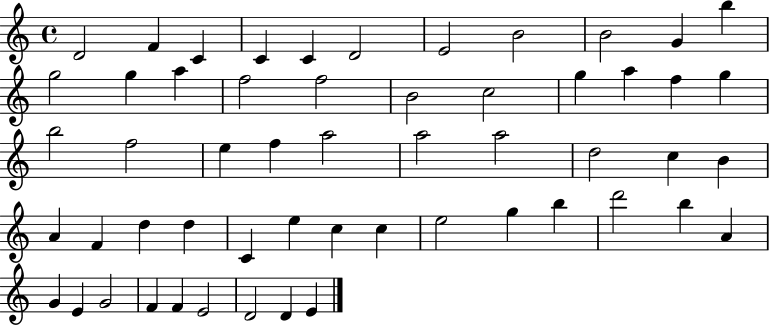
D4/h F4/q C4/q C4/q C4/q D4/h E4/h B4/h B4/h G4/q B5/q G5/h G5/q A5/q F5/h F5/h B4/h C5/h G5/q A5/q F5/q G5/q B5/h F5/h E5/q F5/q A5/h A5/h A5/h D5/h C5/q B4/q A4/q F4/q D5/q D5/q C4/q E5/q C5/q C5/q E5/h G5/q B5/q D6/h B5/q A4/q G4/q E4/q G4/h F4/q F4/q E4/h D4/h D4/q E4/q